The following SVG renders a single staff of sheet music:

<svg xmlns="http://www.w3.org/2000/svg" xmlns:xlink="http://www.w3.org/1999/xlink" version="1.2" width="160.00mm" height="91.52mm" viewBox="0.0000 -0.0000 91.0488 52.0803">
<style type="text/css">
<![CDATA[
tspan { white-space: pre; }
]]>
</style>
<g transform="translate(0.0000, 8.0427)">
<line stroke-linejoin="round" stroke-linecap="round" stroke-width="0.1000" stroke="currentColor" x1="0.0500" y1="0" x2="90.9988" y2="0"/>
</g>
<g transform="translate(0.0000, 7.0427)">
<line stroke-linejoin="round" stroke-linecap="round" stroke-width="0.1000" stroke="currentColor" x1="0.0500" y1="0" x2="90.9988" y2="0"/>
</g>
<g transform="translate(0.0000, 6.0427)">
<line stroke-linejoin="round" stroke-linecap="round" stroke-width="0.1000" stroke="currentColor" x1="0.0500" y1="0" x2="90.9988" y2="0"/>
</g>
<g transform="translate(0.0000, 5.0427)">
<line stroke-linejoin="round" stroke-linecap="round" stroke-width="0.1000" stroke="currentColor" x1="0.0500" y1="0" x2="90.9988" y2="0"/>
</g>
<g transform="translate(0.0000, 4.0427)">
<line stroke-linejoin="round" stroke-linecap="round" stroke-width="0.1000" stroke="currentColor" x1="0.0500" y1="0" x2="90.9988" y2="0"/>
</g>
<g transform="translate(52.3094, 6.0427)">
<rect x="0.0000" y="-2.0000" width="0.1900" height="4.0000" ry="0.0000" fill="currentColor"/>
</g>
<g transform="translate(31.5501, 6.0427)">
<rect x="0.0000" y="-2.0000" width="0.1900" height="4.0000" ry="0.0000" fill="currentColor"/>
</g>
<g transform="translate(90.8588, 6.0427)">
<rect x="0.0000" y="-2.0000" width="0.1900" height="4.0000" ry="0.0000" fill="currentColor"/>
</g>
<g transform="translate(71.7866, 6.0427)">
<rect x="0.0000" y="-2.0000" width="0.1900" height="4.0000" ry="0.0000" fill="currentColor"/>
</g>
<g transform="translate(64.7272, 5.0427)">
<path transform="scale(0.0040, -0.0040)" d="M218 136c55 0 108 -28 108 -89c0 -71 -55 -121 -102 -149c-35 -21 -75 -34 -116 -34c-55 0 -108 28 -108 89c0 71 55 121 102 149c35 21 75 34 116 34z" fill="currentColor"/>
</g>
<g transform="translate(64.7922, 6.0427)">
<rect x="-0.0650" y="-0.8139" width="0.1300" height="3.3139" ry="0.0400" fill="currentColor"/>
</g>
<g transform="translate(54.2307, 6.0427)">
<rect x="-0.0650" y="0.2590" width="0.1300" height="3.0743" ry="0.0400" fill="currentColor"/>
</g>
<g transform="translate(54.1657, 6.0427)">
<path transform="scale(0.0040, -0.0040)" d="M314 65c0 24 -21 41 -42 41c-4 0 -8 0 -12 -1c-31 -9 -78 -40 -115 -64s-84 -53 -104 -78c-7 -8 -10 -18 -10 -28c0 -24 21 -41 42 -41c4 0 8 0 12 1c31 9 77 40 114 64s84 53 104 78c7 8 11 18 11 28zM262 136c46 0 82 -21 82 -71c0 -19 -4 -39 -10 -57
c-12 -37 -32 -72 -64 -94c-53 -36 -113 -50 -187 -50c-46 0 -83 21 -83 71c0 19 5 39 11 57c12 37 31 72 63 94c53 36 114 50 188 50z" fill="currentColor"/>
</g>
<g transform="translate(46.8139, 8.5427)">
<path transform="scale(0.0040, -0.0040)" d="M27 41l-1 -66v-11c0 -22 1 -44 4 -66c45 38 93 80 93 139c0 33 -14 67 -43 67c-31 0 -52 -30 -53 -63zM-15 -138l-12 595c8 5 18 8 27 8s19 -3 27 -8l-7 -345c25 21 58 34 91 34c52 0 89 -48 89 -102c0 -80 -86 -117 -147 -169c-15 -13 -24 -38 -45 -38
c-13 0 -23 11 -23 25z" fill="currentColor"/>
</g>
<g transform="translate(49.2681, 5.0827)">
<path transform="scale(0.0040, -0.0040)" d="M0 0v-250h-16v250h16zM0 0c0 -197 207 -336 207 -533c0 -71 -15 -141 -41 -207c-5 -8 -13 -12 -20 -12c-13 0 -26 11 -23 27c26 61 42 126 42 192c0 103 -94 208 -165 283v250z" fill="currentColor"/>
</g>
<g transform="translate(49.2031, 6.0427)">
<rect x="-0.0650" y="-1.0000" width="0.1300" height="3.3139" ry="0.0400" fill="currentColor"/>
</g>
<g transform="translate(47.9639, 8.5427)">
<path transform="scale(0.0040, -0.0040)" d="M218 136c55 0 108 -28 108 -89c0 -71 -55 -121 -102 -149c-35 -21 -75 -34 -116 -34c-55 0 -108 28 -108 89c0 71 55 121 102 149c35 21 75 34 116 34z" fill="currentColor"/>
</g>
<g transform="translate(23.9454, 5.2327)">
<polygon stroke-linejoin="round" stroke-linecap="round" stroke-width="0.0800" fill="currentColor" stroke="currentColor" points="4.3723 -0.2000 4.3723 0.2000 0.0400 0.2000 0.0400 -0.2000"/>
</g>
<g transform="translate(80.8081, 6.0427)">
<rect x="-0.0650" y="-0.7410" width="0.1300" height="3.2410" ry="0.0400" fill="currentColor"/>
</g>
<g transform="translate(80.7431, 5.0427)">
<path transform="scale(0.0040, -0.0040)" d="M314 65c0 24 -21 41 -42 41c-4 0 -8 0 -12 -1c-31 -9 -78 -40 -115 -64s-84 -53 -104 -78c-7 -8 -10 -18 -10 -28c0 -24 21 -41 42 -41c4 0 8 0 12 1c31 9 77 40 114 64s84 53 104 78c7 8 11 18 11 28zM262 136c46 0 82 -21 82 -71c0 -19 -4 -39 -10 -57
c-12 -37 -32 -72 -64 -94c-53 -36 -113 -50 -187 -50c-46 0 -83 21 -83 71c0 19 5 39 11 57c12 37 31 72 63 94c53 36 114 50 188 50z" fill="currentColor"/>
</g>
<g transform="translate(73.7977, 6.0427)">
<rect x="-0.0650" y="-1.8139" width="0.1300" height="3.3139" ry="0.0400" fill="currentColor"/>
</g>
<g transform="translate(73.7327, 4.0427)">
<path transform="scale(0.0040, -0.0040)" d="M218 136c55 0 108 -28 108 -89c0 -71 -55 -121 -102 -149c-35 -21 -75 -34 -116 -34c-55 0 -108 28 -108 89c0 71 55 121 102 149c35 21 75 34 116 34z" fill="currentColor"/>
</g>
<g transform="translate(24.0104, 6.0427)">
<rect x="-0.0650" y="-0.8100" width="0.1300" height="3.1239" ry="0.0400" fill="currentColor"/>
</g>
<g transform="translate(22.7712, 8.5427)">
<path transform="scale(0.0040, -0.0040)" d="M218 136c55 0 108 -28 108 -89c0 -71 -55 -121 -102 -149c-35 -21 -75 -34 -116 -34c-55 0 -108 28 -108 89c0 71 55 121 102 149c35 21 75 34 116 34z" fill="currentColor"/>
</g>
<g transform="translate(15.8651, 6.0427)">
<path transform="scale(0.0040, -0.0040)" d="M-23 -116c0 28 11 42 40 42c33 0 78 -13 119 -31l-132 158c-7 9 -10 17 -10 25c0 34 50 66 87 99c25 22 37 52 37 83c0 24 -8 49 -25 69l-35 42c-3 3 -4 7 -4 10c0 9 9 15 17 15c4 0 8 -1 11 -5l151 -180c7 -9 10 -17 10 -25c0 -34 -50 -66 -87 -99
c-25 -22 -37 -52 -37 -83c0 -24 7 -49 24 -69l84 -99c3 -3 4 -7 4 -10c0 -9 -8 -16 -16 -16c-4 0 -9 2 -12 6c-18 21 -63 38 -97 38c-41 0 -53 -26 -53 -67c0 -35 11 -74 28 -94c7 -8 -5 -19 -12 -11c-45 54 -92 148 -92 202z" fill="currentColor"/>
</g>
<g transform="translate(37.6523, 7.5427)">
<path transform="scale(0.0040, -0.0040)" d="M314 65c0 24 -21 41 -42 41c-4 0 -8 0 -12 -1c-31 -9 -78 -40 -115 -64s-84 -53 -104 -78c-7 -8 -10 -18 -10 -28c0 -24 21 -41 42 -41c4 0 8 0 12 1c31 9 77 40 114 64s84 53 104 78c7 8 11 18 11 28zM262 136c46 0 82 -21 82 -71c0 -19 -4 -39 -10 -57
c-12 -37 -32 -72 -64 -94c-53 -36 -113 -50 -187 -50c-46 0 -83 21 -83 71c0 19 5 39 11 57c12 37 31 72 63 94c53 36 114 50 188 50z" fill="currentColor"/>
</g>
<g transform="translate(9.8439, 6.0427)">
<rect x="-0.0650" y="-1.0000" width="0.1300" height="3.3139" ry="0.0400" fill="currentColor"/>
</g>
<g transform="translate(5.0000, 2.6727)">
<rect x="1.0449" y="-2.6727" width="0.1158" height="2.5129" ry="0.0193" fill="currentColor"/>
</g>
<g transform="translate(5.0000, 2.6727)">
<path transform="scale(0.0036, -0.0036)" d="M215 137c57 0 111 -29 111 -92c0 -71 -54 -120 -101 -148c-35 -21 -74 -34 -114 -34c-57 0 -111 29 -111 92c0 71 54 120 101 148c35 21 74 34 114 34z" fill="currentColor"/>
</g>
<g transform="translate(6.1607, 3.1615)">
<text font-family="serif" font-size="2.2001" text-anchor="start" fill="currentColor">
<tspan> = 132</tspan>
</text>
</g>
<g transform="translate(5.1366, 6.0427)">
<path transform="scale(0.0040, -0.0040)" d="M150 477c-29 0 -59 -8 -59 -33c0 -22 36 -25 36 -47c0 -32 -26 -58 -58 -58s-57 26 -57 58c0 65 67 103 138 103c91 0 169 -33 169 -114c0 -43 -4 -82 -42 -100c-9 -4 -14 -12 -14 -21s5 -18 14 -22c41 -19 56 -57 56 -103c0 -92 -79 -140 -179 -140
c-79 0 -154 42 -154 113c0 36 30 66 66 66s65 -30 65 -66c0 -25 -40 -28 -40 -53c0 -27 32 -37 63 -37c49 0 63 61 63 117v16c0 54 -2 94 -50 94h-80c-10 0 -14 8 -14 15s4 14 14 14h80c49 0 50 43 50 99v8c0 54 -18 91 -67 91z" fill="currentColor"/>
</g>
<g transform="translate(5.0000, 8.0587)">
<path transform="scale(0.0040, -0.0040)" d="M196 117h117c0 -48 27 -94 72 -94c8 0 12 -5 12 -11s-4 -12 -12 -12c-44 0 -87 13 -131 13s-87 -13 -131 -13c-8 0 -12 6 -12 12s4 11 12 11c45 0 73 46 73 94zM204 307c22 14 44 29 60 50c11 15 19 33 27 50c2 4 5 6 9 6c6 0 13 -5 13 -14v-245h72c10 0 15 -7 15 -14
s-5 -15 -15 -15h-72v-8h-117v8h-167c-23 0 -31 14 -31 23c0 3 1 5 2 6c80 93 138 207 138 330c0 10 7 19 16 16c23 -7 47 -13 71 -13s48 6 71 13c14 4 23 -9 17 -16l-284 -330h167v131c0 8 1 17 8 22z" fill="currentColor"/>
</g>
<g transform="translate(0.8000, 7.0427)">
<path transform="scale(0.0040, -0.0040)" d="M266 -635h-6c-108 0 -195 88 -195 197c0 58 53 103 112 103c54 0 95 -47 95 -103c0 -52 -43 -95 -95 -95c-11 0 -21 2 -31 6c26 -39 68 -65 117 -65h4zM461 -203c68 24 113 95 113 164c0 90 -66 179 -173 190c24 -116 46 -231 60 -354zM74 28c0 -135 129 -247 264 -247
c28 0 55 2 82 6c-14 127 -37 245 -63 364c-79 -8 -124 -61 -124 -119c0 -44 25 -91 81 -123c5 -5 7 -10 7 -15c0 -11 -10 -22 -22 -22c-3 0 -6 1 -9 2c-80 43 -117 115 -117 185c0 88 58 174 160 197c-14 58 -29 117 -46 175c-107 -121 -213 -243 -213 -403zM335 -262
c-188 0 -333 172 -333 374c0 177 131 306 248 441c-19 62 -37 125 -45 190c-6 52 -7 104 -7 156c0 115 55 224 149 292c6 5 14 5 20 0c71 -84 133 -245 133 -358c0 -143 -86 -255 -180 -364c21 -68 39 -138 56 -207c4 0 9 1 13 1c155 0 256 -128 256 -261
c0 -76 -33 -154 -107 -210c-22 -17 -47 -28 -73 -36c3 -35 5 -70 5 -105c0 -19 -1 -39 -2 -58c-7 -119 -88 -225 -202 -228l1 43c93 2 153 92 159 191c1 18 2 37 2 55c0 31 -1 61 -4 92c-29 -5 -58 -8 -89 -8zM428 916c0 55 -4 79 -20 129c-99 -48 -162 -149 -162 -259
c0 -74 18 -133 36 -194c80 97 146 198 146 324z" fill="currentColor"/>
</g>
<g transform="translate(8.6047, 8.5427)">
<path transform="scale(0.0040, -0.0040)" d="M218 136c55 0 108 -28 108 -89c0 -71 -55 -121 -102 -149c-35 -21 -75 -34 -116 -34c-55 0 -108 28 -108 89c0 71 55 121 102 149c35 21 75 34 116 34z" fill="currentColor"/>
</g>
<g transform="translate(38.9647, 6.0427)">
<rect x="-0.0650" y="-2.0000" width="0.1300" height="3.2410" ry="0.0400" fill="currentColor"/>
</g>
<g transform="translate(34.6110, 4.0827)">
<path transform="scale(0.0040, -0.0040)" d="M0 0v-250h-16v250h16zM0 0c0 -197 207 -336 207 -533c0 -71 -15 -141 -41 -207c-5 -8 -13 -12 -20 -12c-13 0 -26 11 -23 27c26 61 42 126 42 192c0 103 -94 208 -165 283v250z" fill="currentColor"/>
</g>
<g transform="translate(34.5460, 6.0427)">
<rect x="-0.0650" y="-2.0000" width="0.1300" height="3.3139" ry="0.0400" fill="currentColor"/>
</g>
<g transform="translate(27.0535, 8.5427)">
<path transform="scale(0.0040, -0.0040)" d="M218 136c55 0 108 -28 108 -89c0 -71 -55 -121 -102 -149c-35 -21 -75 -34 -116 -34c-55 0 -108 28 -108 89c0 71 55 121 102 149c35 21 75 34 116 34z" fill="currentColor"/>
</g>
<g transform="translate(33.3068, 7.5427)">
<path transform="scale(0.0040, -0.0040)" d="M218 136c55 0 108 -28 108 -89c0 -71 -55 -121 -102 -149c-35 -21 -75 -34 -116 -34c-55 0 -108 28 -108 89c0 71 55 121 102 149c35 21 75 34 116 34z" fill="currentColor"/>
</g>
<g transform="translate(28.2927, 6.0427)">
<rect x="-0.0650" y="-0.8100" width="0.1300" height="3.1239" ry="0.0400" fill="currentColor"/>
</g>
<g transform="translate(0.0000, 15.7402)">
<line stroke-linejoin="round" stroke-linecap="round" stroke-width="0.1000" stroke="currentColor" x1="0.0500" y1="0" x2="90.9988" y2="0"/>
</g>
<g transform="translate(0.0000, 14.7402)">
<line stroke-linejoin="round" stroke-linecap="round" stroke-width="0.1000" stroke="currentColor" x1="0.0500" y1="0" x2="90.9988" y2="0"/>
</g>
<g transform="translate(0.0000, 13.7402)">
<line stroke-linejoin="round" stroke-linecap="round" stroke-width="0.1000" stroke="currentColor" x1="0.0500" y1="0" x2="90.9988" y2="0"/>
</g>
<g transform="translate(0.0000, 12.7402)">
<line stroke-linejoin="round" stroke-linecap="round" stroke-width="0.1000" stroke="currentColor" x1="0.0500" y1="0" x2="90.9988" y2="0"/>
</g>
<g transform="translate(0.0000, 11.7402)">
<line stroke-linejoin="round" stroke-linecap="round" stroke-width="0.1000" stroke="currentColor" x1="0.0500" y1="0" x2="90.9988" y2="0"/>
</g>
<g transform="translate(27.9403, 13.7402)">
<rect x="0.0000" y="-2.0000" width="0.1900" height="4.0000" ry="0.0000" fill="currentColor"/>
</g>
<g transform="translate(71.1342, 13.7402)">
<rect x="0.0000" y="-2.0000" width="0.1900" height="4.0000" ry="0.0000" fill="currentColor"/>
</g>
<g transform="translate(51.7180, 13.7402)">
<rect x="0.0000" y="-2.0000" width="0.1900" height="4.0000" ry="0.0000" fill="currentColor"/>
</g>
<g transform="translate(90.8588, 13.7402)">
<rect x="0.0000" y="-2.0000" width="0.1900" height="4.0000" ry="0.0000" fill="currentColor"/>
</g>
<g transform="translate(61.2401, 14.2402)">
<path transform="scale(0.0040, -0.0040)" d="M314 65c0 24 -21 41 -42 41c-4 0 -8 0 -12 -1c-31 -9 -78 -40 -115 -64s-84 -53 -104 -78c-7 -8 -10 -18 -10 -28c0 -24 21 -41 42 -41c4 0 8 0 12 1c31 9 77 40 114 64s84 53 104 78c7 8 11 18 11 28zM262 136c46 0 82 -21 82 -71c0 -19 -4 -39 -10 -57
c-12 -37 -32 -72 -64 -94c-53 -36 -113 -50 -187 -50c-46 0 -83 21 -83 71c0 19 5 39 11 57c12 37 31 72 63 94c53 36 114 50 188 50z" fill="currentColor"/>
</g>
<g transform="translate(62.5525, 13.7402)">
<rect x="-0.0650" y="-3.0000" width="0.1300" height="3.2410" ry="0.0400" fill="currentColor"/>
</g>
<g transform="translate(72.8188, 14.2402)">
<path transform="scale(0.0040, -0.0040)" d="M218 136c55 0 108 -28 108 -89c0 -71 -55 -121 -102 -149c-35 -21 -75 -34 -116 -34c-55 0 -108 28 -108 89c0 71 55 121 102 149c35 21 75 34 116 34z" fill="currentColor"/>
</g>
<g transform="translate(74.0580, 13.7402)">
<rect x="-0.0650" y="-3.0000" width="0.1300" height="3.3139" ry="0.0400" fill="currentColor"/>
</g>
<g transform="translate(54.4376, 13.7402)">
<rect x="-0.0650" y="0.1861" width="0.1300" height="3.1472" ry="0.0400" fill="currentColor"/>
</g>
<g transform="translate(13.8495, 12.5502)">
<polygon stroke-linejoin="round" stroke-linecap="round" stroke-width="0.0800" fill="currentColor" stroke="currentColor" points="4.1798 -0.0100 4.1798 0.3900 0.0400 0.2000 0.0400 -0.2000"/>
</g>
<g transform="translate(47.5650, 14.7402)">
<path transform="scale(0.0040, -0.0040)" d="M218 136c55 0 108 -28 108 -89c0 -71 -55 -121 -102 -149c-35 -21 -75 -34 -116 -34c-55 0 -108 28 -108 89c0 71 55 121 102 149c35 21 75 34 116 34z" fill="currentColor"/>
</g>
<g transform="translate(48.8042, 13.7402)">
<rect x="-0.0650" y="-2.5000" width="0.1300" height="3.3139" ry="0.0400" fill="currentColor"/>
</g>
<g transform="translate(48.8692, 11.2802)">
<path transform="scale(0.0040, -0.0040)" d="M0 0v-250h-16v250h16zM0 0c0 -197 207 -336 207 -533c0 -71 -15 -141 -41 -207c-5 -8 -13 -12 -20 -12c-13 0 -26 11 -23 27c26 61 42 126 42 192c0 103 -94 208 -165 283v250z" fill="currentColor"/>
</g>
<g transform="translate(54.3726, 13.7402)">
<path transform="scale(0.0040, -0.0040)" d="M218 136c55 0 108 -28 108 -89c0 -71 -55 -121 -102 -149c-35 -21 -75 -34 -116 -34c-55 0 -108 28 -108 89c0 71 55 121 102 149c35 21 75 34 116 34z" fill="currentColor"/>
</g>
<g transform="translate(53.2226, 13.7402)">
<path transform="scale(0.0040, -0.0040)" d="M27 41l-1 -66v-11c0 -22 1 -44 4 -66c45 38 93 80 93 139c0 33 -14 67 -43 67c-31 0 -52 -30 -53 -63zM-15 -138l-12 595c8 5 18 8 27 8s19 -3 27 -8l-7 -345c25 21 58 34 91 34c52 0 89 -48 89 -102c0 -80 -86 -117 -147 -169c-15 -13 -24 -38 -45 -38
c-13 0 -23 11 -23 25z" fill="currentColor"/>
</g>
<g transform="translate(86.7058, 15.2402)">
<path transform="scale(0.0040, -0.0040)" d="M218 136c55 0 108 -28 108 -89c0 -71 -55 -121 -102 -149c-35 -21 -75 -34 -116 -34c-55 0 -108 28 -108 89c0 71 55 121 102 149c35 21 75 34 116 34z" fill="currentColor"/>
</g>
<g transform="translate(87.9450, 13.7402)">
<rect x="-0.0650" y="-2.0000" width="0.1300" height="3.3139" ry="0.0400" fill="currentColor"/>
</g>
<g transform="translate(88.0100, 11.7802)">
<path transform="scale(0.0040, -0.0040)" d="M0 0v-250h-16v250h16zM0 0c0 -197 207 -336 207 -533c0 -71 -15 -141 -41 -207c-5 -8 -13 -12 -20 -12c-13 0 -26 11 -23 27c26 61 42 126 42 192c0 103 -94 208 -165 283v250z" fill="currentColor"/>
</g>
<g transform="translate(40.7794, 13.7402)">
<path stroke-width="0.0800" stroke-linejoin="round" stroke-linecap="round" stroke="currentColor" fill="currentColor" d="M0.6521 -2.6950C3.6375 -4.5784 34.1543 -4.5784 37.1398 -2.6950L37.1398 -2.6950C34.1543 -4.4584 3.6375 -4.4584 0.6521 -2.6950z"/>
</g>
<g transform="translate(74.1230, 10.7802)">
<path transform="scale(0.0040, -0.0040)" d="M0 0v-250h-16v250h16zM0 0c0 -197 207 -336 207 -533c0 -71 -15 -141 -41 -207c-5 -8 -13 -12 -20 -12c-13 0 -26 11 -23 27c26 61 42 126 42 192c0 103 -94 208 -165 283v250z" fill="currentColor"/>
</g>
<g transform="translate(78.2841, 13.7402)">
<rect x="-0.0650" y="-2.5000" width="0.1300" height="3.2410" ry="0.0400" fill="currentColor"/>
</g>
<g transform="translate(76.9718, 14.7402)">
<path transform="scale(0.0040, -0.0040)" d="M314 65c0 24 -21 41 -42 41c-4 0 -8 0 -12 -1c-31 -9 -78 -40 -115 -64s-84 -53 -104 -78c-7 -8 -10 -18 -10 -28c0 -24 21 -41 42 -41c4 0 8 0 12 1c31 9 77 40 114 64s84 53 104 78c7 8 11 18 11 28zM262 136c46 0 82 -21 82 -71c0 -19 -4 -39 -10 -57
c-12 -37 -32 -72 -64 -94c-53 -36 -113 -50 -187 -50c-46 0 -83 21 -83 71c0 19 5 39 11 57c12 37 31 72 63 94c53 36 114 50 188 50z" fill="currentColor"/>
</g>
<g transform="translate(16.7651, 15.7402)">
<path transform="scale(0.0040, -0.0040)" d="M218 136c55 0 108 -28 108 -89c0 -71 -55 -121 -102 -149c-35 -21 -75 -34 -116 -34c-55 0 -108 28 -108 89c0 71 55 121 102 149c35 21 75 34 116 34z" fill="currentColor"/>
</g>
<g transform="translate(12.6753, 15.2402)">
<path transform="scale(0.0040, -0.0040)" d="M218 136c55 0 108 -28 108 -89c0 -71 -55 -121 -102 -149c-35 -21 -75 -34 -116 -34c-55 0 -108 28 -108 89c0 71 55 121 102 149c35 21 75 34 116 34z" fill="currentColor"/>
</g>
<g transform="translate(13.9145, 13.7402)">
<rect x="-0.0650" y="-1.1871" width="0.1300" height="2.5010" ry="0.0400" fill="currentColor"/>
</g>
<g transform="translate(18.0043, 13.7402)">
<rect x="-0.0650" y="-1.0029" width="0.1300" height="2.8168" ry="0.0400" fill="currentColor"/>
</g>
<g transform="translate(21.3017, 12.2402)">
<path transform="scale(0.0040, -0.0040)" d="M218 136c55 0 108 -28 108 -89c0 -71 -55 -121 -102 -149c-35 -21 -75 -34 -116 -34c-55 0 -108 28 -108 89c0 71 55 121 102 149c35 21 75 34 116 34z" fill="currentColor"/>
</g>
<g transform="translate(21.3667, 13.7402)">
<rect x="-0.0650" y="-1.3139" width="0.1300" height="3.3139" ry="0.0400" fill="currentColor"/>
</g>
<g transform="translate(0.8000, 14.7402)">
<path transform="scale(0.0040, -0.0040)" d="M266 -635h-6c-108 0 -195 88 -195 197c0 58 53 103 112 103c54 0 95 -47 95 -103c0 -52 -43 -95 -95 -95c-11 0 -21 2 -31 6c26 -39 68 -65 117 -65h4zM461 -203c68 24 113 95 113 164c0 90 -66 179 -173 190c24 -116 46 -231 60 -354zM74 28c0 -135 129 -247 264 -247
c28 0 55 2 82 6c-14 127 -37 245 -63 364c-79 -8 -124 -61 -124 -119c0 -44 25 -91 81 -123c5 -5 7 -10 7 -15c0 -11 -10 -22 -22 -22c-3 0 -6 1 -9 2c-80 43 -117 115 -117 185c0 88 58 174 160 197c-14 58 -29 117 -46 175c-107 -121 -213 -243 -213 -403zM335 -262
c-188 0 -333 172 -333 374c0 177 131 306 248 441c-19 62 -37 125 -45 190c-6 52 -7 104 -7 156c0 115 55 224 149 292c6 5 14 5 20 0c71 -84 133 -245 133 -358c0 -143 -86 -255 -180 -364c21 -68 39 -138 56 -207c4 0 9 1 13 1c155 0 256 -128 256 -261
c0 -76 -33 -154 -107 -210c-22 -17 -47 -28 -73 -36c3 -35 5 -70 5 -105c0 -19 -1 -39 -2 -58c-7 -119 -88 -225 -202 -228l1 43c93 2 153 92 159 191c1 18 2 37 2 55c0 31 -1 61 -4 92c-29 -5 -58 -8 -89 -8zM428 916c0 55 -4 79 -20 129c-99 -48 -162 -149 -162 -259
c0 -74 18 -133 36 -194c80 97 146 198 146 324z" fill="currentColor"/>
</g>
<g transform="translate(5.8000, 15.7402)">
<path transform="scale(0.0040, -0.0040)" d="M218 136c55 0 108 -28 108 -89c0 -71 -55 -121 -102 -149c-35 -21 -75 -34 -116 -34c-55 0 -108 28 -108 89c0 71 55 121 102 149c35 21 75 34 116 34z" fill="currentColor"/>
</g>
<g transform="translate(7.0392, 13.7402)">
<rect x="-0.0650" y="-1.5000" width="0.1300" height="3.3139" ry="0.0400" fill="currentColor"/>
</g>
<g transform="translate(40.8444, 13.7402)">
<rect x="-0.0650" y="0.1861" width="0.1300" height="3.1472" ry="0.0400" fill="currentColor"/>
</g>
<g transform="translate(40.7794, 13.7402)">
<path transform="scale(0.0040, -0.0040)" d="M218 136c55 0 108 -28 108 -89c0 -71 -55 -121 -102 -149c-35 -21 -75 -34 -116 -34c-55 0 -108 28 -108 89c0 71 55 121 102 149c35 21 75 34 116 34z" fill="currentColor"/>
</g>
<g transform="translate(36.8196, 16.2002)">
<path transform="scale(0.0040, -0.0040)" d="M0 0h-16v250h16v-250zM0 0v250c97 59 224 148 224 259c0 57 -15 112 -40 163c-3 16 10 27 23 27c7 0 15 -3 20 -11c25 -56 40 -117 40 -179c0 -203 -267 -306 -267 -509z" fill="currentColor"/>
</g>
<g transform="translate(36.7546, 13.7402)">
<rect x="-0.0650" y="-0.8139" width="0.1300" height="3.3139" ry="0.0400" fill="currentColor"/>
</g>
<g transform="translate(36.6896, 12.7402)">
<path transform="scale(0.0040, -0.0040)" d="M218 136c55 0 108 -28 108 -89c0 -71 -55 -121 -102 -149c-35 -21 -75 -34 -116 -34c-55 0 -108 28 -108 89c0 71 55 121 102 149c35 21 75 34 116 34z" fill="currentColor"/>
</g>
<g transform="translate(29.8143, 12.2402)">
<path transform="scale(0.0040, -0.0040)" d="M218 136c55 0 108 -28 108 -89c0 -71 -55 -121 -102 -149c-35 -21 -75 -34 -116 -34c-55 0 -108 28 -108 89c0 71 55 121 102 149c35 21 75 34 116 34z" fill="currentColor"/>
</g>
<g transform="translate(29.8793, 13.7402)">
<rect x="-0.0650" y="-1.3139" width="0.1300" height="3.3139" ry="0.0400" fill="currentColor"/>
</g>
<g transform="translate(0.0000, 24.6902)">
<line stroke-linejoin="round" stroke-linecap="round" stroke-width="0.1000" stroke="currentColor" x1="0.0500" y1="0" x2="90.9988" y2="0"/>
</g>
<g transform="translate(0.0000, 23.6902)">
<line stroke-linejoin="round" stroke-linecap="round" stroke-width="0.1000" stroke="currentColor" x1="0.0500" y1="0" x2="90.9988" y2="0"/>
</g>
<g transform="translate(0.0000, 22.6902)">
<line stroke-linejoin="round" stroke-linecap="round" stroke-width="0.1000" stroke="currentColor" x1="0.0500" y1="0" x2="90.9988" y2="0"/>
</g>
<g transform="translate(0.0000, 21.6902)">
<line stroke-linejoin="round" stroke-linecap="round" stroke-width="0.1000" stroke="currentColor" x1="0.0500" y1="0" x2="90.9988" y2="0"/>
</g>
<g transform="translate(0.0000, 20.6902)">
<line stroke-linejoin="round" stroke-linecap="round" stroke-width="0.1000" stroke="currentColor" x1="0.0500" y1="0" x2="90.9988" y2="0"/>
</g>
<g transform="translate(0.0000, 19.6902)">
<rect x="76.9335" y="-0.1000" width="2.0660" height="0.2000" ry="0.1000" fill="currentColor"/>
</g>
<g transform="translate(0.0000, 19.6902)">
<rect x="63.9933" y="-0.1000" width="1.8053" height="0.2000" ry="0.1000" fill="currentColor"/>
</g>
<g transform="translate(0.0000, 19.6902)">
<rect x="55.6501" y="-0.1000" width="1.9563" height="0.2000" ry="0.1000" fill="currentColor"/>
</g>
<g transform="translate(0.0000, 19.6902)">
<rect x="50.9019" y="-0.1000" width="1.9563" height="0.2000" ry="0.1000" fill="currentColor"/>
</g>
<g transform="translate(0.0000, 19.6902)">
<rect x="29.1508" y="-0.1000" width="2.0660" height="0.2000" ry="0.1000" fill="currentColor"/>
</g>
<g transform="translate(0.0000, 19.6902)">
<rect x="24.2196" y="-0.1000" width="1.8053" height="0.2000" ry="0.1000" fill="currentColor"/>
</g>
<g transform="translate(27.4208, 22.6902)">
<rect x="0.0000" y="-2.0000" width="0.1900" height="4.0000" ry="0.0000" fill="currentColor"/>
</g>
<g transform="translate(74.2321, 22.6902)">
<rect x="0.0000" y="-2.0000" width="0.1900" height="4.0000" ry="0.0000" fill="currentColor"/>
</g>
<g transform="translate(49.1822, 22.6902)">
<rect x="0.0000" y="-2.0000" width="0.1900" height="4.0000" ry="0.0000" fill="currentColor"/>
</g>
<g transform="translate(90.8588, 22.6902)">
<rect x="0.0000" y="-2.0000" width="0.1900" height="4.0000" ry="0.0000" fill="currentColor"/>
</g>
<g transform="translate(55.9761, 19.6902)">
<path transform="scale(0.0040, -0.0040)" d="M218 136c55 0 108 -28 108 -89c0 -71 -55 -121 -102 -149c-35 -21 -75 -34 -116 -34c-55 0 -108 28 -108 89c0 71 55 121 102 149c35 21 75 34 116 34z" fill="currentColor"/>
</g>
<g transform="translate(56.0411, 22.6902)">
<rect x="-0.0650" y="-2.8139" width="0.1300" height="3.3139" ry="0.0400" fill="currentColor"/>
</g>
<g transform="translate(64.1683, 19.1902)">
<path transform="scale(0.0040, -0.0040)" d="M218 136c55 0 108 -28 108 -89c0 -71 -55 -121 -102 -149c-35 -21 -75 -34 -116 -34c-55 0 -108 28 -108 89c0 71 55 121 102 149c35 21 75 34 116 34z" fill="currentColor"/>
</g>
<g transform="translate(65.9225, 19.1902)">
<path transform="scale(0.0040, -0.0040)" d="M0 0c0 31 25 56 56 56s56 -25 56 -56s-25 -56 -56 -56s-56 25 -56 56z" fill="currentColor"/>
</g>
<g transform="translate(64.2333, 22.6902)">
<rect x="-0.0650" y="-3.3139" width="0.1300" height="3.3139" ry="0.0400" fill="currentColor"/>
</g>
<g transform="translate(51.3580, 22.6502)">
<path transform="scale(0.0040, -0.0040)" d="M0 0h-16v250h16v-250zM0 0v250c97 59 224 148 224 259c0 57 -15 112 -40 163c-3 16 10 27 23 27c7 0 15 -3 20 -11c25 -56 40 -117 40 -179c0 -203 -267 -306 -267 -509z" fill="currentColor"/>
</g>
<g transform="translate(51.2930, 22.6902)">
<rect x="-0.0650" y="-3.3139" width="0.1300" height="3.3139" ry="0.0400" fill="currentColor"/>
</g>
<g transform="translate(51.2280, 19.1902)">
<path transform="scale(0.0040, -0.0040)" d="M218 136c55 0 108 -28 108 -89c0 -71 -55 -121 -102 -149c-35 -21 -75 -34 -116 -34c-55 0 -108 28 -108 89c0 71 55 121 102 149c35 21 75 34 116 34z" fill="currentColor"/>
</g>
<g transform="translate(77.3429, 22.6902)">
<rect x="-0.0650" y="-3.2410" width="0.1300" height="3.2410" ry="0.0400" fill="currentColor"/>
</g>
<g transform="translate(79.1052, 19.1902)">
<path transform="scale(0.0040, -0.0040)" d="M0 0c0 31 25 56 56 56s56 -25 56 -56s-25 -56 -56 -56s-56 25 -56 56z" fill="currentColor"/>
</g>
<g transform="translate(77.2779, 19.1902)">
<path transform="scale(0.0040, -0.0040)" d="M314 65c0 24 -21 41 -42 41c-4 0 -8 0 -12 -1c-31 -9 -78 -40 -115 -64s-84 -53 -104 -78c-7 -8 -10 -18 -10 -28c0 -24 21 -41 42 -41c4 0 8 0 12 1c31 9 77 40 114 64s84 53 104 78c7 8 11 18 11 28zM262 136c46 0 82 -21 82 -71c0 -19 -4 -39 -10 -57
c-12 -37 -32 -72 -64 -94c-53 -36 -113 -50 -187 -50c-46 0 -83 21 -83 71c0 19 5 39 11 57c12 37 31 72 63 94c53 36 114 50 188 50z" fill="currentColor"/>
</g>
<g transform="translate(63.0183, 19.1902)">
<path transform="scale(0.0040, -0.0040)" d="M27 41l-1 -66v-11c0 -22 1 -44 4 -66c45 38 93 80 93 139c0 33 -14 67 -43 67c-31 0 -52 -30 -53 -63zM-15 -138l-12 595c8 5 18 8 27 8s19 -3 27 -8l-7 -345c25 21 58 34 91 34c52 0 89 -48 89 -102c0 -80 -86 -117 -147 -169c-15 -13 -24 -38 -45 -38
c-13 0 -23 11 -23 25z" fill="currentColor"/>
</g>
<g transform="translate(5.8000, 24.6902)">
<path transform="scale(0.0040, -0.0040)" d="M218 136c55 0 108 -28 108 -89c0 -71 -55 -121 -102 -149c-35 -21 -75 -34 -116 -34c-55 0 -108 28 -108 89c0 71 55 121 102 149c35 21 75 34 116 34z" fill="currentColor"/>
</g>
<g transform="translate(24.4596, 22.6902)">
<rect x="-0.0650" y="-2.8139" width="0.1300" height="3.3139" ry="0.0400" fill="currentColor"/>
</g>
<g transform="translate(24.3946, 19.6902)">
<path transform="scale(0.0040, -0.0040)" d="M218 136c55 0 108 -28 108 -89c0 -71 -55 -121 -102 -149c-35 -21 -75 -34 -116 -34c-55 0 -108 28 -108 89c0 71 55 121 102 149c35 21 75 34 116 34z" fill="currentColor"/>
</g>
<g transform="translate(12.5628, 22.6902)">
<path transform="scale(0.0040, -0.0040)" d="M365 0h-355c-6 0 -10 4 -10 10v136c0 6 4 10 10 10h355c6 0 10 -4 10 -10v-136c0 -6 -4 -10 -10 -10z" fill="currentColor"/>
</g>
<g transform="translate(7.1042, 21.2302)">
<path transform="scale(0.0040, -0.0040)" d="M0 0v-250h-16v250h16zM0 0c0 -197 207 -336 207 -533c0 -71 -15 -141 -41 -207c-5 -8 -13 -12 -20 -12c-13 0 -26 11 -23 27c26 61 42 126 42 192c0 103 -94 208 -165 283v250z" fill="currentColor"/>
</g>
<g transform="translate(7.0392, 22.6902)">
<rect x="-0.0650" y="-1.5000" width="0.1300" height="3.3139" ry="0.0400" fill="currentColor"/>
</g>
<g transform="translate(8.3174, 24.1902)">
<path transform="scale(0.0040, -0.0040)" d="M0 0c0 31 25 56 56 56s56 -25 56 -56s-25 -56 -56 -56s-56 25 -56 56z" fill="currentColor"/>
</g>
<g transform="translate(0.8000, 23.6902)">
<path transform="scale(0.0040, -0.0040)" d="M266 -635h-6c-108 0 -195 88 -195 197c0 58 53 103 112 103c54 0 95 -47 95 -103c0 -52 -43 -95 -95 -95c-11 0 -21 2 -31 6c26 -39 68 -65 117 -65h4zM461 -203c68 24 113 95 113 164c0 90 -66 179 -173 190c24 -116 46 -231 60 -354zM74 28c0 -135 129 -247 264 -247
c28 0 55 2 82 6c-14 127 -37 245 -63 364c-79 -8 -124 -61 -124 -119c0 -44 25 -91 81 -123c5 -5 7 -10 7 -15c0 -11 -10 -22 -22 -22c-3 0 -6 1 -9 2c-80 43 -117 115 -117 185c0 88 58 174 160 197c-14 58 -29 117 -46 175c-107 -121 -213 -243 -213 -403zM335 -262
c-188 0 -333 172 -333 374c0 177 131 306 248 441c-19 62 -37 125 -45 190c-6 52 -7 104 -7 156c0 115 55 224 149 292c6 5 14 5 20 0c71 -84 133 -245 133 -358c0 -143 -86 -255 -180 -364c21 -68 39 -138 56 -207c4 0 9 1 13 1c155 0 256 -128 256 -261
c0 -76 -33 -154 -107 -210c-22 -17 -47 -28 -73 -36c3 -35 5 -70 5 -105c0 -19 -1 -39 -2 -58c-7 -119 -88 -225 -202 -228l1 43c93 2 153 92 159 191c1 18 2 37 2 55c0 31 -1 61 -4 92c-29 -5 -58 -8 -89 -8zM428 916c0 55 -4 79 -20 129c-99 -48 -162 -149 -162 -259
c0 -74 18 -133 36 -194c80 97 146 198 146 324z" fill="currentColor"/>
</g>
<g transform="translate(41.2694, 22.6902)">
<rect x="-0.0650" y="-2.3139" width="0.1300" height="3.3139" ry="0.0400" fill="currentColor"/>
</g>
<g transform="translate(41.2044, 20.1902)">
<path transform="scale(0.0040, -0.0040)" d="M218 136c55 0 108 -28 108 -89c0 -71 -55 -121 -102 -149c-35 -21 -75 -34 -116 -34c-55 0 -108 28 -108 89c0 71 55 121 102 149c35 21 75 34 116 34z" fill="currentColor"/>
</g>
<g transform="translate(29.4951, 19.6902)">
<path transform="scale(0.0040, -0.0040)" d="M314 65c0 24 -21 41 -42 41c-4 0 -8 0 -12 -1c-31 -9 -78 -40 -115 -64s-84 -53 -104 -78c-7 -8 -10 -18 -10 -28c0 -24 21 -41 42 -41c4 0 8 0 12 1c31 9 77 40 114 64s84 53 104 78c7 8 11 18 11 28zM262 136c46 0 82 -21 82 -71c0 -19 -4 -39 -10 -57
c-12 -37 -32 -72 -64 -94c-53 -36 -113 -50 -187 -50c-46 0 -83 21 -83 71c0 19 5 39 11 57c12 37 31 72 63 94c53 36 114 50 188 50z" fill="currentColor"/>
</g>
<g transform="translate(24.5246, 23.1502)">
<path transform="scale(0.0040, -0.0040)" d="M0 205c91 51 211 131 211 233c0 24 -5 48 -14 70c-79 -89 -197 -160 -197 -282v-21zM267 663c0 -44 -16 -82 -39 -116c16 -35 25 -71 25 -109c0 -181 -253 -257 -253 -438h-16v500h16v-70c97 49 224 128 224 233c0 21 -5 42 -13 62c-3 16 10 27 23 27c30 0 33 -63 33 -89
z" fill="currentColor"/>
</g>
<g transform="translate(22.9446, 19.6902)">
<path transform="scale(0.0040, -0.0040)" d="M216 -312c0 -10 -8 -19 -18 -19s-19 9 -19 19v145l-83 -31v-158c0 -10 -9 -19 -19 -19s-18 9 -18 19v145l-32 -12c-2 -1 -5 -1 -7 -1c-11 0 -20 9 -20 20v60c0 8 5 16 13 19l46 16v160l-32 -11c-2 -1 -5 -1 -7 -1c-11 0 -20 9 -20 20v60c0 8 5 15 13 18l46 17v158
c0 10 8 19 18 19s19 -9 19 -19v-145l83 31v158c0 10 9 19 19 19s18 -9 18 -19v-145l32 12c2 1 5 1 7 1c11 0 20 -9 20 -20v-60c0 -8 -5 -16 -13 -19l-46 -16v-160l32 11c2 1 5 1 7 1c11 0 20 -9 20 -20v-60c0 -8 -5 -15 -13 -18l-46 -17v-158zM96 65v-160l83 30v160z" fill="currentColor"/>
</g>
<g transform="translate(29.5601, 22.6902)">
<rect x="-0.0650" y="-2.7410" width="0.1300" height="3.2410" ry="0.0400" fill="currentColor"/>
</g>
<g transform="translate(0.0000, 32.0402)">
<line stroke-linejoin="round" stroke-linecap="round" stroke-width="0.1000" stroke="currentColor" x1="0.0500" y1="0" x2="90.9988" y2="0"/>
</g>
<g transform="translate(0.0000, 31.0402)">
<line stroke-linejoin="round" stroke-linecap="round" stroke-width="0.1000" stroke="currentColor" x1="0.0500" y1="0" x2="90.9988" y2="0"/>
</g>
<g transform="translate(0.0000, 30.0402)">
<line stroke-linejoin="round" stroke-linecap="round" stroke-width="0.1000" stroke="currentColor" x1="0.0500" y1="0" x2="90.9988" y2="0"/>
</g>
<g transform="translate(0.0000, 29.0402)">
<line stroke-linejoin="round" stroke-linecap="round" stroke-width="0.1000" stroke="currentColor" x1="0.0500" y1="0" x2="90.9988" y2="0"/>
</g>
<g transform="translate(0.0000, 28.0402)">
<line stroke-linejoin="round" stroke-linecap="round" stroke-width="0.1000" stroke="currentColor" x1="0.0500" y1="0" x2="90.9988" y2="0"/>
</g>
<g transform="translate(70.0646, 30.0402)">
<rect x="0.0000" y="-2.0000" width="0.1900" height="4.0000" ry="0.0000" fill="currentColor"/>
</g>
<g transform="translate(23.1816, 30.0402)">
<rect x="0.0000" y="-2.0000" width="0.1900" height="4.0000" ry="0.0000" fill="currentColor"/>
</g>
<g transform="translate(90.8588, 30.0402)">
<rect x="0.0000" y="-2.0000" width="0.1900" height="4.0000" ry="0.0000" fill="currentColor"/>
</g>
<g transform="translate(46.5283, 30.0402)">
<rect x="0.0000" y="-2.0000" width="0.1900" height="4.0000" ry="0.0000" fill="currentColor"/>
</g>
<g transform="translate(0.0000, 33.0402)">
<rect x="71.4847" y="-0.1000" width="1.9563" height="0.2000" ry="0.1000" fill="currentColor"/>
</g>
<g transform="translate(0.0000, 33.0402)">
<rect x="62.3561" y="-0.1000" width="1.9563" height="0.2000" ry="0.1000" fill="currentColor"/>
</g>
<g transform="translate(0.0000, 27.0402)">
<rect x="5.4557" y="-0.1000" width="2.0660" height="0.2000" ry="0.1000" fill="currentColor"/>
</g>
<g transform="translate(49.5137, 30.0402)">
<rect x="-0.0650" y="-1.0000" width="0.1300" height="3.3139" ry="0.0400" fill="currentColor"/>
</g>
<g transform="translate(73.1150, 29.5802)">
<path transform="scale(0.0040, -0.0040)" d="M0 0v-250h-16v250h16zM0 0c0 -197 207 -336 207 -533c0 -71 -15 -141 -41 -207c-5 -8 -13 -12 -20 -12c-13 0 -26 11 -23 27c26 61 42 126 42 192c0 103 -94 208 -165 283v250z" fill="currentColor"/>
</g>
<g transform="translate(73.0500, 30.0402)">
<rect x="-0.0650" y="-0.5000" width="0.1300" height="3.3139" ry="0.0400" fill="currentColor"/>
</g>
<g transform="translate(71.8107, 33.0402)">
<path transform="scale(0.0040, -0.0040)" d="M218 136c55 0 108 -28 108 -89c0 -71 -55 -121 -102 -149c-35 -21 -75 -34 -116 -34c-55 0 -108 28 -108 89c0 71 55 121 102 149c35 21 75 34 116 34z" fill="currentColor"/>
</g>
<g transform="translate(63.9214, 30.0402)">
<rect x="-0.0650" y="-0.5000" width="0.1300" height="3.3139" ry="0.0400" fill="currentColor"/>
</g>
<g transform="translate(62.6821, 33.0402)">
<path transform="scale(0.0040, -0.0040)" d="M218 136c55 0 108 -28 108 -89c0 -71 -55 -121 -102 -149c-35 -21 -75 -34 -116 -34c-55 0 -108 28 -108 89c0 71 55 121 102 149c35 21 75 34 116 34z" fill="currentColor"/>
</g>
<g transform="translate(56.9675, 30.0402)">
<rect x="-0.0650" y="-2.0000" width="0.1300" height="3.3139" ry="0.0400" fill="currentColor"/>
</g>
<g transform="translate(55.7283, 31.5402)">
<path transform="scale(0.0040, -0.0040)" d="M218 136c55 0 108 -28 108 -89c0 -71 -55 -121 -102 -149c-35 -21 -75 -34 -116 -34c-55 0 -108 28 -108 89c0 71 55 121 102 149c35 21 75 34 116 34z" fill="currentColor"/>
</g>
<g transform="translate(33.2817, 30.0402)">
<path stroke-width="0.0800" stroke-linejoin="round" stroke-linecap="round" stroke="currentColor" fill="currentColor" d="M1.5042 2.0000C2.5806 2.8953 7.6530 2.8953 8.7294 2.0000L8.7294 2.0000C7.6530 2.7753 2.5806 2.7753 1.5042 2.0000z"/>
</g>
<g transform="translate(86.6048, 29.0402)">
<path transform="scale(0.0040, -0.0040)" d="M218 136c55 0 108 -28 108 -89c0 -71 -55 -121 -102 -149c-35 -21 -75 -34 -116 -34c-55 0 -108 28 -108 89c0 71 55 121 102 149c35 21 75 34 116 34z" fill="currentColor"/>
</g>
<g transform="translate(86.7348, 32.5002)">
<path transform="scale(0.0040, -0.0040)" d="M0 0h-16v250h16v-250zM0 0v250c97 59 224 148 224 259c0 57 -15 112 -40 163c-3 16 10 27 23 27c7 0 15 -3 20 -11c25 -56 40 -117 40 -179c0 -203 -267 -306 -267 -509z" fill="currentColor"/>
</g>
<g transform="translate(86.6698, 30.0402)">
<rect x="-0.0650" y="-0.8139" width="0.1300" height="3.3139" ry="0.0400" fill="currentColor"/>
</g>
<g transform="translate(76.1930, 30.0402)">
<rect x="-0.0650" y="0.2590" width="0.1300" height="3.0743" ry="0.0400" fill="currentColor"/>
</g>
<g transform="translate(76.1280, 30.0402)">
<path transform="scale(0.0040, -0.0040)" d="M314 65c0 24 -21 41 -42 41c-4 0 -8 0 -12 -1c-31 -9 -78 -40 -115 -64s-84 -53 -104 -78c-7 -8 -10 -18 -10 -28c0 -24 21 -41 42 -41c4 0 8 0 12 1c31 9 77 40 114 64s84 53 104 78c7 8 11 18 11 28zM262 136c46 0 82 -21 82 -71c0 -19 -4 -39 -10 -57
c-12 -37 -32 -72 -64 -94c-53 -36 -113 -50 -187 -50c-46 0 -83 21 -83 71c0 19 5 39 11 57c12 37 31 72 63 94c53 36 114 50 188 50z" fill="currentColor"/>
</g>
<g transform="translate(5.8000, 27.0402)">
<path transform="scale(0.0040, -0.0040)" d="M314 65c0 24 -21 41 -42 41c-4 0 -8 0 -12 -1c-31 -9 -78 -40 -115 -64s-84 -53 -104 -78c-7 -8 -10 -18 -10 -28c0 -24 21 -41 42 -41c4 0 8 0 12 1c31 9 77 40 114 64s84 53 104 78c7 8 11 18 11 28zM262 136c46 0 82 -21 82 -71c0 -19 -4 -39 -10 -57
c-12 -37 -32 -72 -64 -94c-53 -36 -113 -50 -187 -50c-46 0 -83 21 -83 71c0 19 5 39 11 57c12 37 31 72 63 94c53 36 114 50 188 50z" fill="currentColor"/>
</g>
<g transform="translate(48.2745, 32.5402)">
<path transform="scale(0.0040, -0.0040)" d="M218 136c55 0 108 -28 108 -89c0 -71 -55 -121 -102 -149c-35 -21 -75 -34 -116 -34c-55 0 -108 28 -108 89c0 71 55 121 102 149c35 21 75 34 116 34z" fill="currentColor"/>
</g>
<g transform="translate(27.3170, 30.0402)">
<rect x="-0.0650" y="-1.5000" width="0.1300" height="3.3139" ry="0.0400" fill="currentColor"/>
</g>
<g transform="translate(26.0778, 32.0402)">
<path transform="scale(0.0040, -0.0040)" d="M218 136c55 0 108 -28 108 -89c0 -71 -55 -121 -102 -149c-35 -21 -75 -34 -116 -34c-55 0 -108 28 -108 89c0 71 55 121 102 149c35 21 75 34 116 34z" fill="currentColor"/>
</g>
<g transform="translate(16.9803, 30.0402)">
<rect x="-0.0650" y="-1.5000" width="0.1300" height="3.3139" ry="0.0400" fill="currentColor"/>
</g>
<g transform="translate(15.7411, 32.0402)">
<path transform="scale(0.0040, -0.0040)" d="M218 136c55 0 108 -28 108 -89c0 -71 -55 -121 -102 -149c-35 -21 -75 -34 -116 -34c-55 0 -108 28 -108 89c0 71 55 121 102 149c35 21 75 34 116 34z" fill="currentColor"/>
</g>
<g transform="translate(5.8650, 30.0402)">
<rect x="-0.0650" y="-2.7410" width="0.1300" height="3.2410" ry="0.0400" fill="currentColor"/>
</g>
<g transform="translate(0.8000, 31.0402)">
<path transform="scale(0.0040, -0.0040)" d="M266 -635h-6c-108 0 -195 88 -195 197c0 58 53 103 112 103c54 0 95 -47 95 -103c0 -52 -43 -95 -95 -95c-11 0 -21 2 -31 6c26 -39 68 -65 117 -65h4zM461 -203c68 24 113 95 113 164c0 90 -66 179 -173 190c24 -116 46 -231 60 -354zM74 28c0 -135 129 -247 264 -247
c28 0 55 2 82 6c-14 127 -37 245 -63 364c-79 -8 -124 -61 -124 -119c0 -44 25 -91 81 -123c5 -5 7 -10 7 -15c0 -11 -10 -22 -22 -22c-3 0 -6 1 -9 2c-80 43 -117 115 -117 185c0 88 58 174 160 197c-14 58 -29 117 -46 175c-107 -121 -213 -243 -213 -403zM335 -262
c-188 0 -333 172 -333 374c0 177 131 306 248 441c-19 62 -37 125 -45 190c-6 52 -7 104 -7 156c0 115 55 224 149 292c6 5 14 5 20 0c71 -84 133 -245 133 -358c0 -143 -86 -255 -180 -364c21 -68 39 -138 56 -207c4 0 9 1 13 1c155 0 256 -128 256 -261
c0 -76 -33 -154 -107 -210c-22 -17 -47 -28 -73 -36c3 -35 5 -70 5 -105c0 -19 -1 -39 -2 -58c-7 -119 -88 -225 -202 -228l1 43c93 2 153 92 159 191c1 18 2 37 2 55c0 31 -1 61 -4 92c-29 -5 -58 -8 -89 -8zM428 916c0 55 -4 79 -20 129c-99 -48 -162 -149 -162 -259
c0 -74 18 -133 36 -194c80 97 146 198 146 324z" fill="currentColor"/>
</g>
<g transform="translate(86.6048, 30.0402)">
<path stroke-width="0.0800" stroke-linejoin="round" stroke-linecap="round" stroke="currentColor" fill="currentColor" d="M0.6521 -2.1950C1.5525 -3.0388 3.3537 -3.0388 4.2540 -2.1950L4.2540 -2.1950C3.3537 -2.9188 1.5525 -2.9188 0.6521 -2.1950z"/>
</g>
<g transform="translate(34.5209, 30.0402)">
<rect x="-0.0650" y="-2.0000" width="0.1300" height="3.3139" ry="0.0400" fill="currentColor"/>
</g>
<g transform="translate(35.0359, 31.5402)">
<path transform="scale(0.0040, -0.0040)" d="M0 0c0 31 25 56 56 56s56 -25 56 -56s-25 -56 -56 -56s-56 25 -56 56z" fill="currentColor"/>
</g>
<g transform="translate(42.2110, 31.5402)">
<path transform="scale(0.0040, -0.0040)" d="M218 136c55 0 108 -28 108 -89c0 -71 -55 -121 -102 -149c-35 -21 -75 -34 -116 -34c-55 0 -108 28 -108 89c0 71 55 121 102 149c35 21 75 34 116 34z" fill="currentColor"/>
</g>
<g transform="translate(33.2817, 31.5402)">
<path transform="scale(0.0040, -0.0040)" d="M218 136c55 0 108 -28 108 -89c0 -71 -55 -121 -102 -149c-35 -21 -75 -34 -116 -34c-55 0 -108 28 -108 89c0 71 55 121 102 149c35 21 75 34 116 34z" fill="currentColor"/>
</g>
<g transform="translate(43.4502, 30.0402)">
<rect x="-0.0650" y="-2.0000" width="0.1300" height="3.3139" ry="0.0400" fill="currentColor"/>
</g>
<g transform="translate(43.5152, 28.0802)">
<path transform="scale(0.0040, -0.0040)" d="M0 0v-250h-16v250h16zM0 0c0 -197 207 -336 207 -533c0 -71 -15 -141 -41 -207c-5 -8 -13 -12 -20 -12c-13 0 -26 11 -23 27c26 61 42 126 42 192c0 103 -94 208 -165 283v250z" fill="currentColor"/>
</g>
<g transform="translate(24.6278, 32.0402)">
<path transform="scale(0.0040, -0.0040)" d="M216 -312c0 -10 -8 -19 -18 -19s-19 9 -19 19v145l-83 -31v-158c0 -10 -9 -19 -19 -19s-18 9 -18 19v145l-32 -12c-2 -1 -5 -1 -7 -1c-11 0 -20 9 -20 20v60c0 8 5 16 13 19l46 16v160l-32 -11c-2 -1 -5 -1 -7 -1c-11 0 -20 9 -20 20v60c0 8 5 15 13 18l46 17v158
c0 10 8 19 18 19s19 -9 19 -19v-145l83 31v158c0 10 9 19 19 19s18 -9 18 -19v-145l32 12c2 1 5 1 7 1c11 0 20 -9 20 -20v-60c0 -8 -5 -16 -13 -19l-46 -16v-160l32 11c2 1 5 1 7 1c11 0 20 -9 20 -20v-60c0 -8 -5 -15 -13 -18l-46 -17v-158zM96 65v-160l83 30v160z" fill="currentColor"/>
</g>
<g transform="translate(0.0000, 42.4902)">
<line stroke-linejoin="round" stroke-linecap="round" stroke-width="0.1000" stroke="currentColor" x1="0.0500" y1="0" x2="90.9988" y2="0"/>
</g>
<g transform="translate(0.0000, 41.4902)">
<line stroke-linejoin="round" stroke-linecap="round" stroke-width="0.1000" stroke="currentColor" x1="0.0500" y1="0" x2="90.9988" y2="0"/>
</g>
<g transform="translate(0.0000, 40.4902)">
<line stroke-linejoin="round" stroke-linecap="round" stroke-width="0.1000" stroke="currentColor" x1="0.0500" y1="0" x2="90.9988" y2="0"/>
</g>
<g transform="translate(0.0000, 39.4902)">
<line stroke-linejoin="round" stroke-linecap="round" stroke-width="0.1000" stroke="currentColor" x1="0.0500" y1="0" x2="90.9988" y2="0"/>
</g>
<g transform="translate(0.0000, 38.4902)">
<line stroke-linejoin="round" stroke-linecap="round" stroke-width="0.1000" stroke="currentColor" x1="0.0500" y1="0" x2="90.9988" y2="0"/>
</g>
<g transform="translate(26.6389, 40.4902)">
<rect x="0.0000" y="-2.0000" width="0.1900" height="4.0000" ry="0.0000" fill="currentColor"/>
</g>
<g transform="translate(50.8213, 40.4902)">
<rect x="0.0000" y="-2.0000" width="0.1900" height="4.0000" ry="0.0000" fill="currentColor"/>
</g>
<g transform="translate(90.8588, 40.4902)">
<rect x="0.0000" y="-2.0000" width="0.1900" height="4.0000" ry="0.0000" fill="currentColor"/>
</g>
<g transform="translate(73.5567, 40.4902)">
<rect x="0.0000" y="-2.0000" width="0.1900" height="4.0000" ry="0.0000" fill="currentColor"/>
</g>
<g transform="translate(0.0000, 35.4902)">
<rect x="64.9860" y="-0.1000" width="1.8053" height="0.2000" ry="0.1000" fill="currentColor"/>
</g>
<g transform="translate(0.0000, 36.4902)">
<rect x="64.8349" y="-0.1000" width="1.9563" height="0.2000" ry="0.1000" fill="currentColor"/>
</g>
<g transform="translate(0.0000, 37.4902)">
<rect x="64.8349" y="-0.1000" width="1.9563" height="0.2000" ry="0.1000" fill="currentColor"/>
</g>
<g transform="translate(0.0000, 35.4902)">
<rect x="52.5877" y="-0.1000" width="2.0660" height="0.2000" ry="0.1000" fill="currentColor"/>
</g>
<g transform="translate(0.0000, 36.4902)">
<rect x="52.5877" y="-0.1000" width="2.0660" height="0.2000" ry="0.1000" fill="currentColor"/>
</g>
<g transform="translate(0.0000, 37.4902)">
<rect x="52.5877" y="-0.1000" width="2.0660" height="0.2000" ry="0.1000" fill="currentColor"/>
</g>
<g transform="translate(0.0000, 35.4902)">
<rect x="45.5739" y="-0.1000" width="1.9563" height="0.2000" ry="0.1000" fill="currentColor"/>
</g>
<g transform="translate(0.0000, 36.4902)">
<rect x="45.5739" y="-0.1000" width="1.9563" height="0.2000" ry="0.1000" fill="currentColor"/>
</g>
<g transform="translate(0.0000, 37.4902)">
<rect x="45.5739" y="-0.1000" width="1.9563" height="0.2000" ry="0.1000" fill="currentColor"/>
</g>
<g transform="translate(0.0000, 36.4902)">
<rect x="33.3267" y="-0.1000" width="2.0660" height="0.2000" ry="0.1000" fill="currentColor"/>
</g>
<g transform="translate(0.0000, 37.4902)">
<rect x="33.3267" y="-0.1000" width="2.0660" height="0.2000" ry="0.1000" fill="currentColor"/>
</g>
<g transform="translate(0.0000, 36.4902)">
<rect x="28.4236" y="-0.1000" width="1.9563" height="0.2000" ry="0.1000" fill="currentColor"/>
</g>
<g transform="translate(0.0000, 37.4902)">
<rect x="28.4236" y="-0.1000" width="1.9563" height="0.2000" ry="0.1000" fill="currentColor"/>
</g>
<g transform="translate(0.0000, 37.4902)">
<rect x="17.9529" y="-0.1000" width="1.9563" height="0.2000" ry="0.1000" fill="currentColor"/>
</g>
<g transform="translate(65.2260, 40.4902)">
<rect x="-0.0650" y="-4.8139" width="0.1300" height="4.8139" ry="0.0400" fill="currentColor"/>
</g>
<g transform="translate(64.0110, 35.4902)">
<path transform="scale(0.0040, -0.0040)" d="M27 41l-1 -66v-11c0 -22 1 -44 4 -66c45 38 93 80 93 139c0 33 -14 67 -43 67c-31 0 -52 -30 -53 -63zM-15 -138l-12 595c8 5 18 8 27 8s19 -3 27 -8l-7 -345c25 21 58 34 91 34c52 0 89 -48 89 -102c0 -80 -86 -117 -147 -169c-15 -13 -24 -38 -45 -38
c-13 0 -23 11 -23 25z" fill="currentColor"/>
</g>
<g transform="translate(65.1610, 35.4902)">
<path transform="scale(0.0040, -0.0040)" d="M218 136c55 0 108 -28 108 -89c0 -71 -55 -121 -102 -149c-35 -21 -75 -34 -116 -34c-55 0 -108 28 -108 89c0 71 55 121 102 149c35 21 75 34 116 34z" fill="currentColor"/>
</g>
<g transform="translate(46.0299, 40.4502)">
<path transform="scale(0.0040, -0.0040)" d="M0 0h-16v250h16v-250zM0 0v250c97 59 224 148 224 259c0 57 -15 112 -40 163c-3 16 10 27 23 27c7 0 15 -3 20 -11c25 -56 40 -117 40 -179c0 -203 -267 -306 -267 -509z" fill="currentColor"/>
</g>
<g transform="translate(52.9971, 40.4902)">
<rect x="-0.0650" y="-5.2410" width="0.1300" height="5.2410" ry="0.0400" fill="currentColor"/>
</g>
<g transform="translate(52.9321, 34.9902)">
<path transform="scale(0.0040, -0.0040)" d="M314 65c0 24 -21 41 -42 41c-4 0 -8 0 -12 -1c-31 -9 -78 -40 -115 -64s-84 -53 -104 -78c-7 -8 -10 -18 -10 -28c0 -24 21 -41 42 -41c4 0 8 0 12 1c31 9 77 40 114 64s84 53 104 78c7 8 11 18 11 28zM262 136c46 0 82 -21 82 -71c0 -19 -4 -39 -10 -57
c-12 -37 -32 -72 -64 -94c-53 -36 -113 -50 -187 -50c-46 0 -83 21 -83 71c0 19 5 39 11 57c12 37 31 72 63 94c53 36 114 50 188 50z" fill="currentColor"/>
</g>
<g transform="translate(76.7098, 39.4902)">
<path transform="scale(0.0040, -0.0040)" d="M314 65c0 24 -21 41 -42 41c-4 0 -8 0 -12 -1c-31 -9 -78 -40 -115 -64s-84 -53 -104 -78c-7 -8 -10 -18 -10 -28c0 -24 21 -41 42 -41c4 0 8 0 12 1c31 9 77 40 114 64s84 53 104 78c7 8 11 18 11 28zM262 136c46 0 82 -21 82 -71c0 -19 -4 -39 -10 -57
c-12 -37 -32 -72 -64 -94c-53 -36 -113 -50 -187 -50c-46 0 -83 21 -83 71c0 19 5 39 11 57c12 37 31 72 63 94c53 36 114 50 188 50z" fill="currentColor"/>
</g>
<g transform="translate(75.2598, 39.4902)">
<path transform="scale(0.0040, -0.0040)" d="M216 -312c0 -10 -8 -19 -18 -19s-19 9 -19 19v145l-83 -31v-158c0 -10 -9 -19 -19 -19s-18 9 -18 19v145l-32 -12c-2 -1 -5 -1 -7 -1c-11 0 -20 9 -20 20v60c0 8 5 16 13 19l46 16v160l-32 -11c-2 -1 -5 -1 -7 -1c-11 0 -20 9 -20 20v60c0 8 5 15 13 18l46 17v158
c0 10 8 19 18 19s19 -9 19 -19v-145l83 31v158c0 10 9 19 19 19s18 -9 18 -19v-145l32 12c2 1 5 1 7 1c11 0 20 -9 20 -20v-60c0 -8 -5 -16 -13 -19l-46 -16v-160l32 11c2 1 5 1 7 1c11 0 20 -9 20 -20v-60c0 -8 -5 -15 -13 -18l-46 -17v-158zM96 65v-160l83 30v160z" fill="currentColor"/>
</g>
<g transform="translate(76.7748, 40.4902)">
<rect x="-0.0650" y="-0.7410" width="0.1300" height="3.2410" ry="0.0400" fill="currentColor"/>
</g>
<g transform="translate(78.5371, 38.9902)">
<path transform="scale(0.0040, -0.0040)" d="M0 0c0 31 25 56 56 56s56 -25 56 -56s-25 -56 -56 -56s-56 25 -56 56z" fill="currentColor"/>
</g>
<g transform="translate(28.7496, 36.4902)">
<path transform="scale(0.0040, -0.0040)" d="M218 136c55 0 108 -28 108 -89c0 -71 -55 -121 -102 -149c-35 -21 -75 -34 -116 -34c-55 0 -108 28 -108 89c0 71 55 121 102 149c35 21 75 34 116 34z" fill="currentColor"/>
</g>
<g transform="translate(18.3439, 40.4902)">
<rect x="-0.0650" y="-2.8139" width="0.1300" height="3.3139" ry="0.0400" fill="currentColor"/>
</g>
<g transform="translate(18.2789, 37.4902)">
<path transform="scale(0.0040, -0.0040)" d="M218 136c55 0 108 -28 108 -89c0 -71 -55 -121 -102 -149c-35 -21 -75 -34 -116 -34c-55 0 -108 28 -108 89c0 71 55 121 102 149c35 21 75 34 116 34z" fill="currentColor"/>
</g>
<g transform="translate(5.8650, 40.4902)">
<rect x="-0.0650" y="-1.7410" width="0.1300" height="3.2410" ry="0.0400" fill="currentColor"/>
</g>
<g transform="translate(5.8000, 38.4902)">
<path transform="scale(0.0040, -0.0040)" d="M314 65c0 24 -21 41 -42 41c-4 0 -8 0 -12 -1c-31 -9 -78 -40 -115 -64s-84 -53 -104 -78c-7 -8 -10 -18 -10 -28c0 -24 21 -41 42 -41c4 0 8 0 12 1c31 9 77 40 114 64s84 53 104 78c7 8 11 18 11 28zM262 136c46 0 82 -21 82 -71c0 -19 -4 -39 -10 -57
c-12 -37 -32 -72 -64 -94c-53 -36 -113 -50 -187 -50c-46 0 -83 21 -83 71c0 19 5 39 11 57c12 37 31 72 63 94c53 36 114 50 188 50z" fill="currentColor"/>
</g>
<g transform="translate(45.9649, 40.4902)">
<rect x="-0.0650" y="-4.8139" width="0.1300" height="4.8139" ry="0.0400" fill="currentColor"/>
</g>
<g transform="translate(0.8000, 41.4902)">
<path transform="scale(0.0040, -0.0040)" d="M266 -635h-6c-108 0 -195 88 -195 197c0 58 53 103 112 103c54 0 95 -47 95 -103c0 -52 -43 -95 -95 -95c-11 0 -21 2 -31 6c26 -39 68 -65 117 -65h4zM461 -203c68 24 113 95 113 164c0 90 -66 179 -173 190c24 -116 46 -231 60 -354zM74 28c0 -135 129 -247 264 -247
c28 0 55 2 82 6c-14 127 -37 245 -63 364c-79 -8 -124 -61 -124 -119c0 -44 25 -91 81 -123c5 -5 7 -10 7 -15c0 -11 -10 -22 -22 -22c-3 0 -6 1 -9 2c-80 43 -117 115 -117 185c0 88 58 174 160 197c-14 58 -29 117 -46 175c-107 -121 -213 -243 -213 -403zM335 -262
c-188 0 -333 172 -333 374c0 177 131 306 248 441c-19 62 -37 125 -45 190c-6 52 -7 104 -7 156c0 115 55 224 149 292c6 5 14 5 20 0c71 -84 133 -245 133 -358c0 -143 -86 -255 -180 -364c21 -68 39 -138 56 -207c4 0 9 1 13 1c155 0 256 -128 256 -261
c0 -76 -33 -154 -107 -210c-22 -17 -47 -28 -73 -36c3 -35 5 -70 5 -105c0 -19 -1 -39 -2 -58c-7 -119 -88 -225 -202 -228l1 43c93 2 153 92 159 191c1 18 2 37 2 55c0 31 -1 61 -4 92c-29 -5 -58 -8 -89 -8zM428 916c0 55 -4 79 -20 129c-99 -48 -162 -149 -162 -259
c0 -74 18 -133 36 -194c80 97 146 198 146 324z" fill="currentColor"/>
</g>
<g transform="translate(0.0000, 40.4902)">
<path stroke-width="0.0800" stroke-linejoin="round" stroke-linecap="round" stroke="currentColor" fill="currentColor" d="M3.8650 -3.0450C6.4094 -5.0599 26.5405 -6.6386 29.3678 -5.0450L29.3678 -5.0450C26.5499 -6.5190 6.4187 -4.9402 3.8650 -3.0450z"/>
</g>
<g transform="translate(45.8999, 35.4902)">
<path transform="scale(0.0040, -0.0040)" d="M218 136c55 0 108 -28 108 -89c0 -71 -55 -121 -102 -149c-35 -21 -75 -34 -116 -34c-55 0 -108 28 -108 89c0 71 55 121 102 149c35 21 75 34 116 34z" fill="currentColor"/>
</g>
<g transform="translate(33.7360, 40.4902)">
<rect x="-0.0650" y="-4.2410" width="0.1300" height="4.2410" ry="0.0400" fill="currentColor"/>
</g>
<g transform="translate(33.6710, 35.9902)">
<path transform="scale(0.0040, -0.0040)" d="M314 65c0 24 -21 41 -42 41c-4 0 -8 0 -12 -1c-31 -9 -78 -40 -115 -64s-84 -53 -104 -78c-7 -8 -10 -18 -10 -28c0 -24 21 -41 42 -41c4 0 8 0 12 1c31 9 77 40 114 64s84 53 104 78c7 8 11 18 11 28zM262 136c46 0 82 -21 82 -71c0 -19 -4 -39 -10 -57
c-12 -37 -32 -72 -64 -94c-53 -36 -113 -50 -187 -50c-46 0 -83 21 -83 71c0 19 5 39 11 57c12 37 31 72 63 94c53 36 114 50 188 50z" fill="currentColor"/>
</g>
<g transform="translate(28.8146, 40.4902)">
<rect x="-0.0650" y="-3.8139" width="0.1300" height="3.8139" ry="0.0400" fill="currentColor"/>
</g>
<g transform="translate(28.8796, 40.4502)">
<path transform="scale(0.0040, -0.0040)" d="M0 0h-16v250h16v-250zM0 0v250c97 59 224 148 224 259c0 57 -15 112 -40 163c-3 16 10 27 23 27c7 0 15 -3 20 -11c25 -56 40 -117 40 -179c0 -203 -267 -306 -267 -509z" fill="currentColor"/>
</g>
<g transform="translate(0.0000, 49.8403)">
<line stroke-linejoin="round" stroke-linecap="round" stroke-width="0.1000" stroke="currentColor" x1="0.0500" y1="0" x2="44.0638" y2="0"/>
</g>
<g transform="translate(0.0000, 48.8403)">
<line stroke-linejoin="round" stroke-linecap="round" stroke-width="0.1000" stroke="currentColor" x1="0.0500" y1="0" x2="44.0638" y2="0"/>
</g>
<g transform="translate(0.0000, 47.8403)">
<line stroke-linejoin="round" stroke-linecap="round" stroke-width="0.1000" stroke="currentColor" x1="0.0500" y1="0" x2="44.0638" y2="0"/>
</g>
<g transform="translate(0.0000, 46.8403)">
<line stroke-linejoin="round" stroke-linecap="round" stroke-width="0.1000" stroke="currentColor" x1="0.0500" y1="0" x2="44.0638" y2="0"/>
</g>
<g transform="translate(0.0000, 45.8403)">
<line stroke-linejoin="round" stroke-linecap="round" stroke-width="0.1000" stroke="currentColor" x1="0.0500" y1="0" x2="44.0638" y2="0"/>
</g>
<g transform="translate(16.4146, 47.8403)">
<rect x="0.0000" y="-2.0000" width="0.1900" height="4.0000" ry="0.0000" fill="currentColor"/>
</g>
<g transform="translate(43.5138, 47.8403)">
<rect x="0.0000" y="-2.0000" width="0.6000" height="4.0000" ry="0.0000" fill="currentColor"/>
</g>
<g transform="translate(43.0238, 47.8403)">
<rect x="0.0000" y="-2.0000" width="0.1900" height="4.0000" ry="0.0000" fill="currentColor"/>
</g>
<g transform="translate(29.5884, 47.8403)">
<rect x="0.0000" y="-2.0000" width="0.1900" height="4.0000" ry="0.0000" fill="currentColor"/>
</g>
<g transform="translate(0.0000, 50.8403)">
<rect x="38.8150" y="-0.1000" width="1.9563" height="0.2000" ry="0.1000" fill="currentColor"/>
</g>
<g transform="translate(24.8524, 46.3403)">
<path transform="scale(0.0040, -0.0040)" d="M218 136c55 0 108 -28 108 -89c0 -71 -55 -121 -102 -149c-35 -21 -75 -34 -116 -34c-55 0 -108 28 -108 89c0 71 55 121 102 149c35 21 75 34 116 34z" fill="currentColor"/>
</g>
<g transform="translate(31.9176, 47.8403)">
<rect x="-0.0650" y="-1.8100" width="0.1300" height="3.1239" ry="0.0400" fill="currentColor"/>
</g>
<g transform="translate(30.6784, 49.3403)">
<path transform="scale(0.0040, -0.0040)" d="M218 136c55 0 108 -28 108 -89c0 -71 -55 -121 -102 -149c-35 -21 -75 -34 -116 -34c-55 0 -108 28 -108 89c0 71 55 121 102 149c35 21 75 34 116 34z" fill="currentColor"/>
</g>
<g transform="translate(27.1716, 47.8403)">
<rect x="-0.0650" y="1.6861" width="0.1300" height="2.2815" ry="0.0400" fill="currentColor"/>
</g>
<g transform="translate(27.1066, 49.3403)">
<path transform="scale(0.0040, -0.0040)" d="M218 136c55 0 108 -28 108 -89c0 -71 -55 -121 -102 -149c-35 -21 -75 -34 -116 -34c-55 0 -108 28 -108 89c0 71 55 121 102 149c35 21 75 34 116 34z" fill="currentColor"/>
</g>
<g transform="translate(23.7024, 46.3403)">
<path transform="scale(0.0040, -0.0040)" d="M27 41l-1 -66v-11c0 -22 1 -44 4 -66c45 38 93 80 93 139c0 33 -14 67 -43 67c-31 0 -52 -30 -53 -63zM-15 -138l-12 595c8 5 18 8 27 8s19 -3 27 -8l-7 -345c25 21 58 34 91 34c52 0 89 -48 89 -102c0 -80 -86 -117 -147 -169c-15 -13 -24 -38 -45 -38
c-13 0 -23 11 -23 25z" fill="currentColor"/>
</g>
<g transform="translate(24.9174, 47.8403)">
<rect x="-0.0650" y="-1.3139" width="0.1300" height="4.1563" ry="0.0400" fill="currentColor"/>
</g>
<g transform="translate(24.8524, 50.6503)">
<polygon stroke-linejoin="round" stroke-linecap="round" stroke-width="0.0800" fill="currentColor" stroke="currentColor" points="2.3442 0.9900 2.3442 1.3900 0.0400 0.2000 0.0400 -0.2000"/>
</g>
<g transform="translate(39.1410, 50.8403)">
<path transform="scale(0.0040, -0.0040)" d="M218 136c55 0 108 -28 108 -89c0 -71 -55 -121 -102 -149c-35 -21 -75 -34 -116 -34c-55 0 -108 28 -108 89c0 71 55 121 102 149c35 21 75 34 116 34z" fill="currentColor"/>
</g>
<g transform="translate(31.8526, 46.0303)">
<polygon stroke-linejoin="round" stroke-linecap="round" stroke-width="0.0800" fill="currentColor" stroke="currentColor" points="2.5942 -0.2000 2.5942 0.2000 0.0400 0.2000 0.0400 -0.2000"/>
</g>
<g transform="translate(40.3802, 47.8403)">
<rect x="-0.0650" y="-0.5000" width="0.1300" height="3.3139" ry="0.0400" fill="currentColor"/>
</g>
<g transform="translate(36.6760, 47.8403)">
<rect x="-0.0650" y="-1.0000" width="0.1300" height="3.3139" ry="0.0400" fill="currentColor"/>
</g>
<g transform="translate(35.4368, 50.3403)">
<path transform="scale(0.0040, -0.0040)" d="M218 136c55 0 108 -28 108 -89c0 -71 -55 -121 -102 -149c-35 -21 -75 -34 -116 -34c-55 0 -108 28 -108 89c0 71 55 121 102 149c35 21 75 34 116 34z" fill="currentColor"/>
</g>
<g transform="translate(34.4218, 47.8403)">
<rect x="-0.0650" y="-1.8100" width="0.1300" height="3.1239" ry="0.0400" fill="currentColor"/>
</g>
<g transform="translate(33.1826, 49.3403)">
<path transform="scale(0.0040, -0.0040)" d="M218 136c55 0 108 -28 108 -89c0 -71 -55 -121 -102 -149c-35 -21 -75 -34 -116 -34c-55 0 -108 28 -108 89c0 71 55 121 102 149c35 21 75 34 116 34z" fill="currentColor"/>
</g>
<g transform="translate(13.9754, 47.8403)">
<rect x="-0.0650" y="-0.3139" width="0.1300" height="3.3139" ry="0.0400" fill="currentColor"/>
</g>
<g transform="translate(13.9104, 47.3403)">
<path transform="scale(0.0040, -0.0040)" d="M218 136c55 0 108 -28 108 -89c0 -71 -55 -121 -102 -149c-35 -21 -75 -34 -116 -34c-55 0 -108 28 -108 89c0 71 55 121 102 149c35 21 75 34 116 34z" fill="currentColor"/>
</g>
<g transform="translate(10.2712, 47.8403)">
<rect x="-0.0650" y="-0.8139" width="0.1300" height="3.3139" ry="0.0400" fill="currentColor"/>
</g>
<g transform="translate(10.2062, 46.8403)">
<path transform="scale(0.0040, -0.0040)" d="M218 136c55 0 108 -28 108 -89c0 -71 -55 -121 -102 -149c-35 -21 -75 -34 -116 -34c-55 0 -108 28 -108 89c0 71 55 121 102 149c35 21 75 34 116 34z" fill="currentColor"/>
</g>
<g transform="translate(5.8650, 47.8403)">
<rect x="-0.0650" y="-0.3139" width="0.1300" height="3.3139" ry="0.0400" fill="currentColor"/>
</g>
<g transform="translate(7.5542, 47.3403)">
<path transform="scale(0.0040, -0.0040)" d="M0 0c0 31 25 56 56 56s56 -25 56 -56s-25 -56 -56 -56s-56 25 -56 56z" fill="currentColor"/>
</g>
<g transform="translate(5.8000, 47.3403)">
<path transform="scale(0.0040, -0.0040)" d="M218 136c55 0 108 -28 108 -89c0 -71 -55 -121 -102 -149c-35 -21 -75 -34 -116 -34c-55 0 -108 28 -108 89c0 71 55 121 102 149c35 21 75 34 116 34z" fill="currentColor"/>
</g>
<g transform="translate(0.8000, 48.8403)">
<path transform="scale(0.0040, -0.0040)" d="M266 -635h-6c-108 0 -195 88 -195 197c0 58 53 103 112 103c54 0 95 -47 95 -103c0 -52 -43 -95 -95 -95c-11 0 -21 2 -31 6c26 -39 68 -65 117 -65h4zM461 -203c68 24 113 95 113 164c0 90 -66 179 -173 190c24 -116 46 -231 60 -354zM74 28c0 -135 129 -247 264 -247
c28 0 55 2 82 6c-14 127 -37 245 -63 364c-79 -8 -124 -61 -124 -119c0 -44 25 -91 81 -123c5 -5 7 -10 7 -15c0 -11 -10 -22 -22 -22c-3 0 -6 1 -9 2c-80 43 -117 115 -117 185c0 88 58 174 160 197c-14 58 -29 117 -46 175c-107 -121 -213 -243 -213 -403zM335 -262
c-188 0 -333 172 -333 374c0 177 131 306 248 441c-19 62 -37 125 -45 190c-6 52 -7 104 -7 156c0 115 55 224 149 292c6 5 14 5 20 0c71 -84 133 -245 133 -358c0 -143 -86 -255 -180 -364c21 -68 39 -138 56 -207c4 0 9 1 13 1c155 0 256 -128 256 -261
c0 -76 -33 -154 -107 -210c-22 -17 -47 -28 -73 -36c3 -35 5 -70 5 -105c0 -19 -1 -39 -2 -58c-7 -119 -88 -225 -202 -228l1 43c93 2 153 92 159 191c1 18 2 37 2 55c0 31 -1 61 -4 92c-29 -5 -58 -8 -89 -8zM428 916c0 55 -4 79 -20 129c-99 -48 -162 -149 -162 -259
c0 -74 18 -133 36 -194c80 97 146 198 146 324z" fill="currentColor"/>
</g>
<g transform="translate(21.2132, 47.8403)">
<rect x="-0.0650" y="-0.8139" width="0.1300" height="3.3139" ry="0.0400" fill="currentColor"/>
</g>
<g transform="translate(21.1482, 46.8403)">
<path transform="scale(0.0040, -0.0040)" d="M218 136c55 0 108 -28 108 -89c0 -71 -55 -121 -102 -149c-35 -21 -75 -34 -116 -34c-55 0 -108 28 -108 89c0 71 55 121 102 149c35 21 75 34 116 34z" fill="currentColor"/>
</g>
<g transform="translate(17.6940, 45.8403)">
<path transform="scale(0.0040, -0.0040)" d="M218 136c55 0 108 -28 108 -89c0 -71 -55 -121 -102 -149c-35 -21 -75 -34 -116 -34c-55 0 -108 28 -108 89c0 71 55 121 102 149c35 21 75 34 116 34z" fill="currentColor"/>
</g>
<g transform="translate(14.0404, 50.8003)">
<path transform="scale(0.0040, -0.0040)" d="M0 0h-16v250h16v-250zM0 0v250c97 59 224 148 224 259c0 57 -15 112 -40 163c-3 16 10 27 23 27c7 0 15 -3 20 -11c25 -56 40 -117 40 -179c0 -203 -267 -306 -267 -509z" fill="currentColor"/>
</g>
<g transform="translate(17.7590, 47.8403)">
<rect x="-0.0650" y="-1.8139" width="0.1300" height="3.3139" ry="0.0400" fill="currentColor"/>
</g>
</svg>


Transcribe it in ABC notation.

X:1
T:
M:3/4
L:1/8
Q:1/4=132
K:C
D2 z2 D D | F F4 _D | B4 d2 | f2 d4 |
E2 F E e2 | e2 d (B2 G | _B2 A4 | A G4) F |
E3/2 z4 ^a/2 | a4 g2 | b a2 _b3 | b6 |
a4 E2 | ^E2 F3- F | D2 F2 C2 | C B4 (d |
f4 a2 | c') d'4 e' | f'4 _e'2 | ^d6 |
c3 d2 c | f2 d2 _e F | F F D2 C2 |]